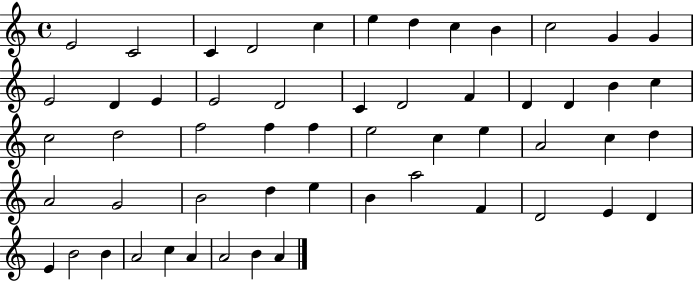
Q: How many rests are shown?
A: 0